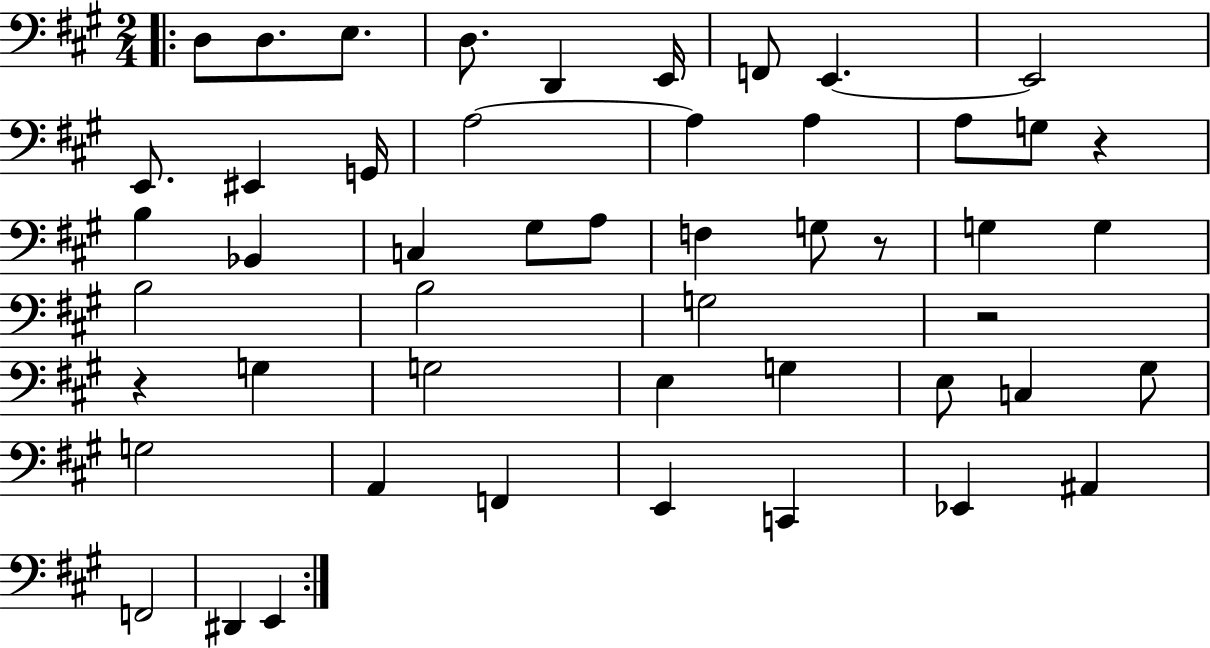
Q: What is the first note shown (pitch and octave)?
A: D3